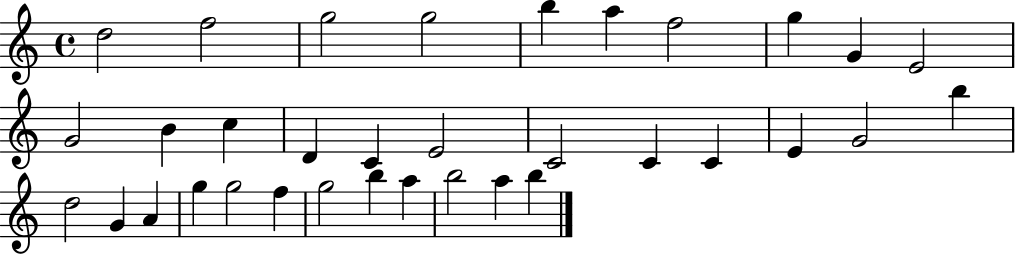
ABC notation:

X:1
T:
M:C
L:1/8
K:C
d4 f4 | g4 g4 | b2 a2 f4 | g2 G2 E4 |
G4 B2 c2 | D2 C2 E4 | C4 C2 C2 | E2 G4 b2 |
d4 G2 A2 | g2 g4 f2 | g4 b2 a2 | b4 a2 b2 |]